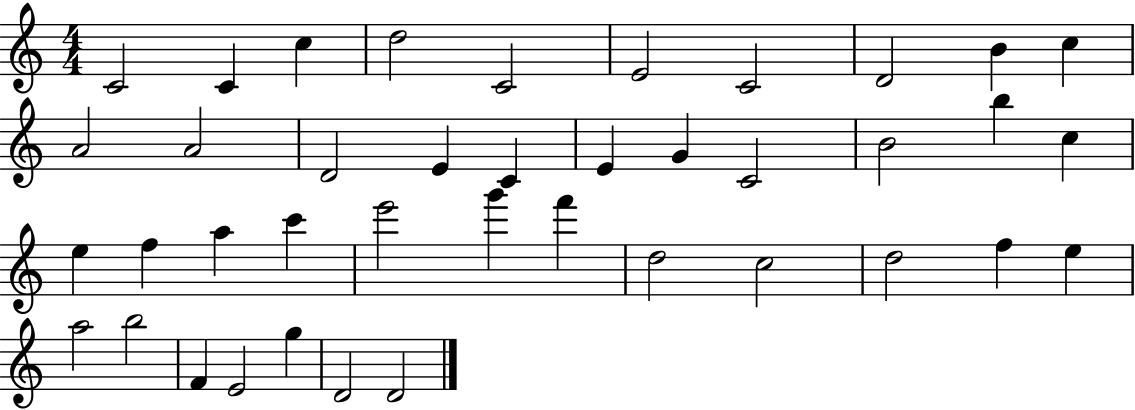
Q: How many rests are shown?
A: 0